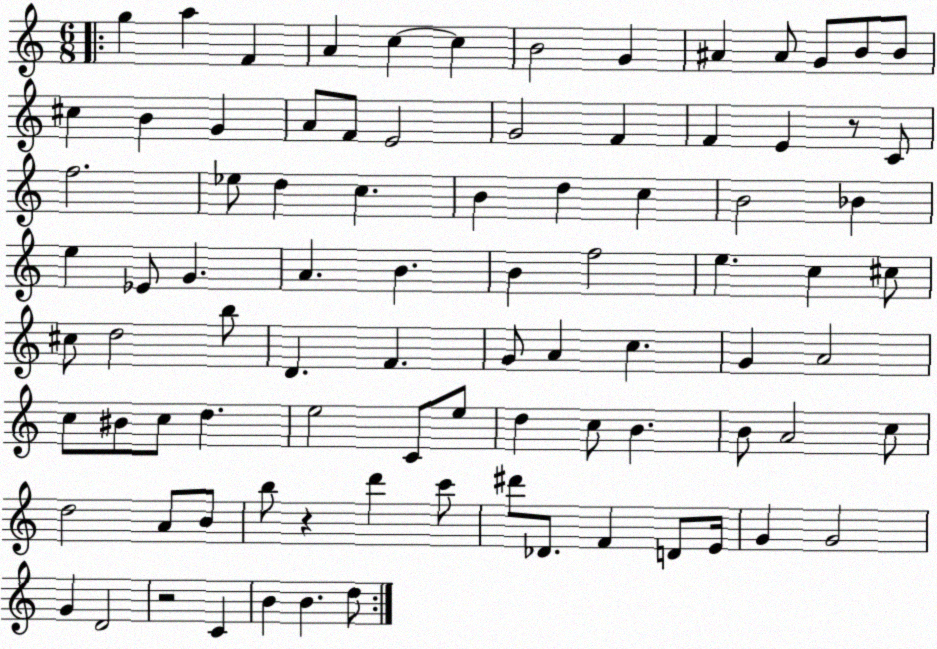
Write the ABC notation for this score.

X:1
T:
M:6/8
L:1/8
K:C
|: g2 a2 F2 | A2 c2- c2 | B4 G2 | ^A2 ^A G B B |
^c2 B2 G2 | A F E4 | G4 F2 | F2 E2 z C |
f6 | _e d2 c3 | B2 d2 c2 | B4 _B2 |
e2 _E G3 | A3 B3 | B2 f4 | e3 c2 ^c |
^c d4 b | D3 F3 | G A2 c3 | G2 A4 |
c ^B c d3 | e4 C e | d2 c B3 | B A4 c |
d4 A B | b z2 d'2 c' | ^d' _D3/2 F2 =D E/2 | G2 G4 |
G2 D4 | z4 C2 | B2 B3 d :|